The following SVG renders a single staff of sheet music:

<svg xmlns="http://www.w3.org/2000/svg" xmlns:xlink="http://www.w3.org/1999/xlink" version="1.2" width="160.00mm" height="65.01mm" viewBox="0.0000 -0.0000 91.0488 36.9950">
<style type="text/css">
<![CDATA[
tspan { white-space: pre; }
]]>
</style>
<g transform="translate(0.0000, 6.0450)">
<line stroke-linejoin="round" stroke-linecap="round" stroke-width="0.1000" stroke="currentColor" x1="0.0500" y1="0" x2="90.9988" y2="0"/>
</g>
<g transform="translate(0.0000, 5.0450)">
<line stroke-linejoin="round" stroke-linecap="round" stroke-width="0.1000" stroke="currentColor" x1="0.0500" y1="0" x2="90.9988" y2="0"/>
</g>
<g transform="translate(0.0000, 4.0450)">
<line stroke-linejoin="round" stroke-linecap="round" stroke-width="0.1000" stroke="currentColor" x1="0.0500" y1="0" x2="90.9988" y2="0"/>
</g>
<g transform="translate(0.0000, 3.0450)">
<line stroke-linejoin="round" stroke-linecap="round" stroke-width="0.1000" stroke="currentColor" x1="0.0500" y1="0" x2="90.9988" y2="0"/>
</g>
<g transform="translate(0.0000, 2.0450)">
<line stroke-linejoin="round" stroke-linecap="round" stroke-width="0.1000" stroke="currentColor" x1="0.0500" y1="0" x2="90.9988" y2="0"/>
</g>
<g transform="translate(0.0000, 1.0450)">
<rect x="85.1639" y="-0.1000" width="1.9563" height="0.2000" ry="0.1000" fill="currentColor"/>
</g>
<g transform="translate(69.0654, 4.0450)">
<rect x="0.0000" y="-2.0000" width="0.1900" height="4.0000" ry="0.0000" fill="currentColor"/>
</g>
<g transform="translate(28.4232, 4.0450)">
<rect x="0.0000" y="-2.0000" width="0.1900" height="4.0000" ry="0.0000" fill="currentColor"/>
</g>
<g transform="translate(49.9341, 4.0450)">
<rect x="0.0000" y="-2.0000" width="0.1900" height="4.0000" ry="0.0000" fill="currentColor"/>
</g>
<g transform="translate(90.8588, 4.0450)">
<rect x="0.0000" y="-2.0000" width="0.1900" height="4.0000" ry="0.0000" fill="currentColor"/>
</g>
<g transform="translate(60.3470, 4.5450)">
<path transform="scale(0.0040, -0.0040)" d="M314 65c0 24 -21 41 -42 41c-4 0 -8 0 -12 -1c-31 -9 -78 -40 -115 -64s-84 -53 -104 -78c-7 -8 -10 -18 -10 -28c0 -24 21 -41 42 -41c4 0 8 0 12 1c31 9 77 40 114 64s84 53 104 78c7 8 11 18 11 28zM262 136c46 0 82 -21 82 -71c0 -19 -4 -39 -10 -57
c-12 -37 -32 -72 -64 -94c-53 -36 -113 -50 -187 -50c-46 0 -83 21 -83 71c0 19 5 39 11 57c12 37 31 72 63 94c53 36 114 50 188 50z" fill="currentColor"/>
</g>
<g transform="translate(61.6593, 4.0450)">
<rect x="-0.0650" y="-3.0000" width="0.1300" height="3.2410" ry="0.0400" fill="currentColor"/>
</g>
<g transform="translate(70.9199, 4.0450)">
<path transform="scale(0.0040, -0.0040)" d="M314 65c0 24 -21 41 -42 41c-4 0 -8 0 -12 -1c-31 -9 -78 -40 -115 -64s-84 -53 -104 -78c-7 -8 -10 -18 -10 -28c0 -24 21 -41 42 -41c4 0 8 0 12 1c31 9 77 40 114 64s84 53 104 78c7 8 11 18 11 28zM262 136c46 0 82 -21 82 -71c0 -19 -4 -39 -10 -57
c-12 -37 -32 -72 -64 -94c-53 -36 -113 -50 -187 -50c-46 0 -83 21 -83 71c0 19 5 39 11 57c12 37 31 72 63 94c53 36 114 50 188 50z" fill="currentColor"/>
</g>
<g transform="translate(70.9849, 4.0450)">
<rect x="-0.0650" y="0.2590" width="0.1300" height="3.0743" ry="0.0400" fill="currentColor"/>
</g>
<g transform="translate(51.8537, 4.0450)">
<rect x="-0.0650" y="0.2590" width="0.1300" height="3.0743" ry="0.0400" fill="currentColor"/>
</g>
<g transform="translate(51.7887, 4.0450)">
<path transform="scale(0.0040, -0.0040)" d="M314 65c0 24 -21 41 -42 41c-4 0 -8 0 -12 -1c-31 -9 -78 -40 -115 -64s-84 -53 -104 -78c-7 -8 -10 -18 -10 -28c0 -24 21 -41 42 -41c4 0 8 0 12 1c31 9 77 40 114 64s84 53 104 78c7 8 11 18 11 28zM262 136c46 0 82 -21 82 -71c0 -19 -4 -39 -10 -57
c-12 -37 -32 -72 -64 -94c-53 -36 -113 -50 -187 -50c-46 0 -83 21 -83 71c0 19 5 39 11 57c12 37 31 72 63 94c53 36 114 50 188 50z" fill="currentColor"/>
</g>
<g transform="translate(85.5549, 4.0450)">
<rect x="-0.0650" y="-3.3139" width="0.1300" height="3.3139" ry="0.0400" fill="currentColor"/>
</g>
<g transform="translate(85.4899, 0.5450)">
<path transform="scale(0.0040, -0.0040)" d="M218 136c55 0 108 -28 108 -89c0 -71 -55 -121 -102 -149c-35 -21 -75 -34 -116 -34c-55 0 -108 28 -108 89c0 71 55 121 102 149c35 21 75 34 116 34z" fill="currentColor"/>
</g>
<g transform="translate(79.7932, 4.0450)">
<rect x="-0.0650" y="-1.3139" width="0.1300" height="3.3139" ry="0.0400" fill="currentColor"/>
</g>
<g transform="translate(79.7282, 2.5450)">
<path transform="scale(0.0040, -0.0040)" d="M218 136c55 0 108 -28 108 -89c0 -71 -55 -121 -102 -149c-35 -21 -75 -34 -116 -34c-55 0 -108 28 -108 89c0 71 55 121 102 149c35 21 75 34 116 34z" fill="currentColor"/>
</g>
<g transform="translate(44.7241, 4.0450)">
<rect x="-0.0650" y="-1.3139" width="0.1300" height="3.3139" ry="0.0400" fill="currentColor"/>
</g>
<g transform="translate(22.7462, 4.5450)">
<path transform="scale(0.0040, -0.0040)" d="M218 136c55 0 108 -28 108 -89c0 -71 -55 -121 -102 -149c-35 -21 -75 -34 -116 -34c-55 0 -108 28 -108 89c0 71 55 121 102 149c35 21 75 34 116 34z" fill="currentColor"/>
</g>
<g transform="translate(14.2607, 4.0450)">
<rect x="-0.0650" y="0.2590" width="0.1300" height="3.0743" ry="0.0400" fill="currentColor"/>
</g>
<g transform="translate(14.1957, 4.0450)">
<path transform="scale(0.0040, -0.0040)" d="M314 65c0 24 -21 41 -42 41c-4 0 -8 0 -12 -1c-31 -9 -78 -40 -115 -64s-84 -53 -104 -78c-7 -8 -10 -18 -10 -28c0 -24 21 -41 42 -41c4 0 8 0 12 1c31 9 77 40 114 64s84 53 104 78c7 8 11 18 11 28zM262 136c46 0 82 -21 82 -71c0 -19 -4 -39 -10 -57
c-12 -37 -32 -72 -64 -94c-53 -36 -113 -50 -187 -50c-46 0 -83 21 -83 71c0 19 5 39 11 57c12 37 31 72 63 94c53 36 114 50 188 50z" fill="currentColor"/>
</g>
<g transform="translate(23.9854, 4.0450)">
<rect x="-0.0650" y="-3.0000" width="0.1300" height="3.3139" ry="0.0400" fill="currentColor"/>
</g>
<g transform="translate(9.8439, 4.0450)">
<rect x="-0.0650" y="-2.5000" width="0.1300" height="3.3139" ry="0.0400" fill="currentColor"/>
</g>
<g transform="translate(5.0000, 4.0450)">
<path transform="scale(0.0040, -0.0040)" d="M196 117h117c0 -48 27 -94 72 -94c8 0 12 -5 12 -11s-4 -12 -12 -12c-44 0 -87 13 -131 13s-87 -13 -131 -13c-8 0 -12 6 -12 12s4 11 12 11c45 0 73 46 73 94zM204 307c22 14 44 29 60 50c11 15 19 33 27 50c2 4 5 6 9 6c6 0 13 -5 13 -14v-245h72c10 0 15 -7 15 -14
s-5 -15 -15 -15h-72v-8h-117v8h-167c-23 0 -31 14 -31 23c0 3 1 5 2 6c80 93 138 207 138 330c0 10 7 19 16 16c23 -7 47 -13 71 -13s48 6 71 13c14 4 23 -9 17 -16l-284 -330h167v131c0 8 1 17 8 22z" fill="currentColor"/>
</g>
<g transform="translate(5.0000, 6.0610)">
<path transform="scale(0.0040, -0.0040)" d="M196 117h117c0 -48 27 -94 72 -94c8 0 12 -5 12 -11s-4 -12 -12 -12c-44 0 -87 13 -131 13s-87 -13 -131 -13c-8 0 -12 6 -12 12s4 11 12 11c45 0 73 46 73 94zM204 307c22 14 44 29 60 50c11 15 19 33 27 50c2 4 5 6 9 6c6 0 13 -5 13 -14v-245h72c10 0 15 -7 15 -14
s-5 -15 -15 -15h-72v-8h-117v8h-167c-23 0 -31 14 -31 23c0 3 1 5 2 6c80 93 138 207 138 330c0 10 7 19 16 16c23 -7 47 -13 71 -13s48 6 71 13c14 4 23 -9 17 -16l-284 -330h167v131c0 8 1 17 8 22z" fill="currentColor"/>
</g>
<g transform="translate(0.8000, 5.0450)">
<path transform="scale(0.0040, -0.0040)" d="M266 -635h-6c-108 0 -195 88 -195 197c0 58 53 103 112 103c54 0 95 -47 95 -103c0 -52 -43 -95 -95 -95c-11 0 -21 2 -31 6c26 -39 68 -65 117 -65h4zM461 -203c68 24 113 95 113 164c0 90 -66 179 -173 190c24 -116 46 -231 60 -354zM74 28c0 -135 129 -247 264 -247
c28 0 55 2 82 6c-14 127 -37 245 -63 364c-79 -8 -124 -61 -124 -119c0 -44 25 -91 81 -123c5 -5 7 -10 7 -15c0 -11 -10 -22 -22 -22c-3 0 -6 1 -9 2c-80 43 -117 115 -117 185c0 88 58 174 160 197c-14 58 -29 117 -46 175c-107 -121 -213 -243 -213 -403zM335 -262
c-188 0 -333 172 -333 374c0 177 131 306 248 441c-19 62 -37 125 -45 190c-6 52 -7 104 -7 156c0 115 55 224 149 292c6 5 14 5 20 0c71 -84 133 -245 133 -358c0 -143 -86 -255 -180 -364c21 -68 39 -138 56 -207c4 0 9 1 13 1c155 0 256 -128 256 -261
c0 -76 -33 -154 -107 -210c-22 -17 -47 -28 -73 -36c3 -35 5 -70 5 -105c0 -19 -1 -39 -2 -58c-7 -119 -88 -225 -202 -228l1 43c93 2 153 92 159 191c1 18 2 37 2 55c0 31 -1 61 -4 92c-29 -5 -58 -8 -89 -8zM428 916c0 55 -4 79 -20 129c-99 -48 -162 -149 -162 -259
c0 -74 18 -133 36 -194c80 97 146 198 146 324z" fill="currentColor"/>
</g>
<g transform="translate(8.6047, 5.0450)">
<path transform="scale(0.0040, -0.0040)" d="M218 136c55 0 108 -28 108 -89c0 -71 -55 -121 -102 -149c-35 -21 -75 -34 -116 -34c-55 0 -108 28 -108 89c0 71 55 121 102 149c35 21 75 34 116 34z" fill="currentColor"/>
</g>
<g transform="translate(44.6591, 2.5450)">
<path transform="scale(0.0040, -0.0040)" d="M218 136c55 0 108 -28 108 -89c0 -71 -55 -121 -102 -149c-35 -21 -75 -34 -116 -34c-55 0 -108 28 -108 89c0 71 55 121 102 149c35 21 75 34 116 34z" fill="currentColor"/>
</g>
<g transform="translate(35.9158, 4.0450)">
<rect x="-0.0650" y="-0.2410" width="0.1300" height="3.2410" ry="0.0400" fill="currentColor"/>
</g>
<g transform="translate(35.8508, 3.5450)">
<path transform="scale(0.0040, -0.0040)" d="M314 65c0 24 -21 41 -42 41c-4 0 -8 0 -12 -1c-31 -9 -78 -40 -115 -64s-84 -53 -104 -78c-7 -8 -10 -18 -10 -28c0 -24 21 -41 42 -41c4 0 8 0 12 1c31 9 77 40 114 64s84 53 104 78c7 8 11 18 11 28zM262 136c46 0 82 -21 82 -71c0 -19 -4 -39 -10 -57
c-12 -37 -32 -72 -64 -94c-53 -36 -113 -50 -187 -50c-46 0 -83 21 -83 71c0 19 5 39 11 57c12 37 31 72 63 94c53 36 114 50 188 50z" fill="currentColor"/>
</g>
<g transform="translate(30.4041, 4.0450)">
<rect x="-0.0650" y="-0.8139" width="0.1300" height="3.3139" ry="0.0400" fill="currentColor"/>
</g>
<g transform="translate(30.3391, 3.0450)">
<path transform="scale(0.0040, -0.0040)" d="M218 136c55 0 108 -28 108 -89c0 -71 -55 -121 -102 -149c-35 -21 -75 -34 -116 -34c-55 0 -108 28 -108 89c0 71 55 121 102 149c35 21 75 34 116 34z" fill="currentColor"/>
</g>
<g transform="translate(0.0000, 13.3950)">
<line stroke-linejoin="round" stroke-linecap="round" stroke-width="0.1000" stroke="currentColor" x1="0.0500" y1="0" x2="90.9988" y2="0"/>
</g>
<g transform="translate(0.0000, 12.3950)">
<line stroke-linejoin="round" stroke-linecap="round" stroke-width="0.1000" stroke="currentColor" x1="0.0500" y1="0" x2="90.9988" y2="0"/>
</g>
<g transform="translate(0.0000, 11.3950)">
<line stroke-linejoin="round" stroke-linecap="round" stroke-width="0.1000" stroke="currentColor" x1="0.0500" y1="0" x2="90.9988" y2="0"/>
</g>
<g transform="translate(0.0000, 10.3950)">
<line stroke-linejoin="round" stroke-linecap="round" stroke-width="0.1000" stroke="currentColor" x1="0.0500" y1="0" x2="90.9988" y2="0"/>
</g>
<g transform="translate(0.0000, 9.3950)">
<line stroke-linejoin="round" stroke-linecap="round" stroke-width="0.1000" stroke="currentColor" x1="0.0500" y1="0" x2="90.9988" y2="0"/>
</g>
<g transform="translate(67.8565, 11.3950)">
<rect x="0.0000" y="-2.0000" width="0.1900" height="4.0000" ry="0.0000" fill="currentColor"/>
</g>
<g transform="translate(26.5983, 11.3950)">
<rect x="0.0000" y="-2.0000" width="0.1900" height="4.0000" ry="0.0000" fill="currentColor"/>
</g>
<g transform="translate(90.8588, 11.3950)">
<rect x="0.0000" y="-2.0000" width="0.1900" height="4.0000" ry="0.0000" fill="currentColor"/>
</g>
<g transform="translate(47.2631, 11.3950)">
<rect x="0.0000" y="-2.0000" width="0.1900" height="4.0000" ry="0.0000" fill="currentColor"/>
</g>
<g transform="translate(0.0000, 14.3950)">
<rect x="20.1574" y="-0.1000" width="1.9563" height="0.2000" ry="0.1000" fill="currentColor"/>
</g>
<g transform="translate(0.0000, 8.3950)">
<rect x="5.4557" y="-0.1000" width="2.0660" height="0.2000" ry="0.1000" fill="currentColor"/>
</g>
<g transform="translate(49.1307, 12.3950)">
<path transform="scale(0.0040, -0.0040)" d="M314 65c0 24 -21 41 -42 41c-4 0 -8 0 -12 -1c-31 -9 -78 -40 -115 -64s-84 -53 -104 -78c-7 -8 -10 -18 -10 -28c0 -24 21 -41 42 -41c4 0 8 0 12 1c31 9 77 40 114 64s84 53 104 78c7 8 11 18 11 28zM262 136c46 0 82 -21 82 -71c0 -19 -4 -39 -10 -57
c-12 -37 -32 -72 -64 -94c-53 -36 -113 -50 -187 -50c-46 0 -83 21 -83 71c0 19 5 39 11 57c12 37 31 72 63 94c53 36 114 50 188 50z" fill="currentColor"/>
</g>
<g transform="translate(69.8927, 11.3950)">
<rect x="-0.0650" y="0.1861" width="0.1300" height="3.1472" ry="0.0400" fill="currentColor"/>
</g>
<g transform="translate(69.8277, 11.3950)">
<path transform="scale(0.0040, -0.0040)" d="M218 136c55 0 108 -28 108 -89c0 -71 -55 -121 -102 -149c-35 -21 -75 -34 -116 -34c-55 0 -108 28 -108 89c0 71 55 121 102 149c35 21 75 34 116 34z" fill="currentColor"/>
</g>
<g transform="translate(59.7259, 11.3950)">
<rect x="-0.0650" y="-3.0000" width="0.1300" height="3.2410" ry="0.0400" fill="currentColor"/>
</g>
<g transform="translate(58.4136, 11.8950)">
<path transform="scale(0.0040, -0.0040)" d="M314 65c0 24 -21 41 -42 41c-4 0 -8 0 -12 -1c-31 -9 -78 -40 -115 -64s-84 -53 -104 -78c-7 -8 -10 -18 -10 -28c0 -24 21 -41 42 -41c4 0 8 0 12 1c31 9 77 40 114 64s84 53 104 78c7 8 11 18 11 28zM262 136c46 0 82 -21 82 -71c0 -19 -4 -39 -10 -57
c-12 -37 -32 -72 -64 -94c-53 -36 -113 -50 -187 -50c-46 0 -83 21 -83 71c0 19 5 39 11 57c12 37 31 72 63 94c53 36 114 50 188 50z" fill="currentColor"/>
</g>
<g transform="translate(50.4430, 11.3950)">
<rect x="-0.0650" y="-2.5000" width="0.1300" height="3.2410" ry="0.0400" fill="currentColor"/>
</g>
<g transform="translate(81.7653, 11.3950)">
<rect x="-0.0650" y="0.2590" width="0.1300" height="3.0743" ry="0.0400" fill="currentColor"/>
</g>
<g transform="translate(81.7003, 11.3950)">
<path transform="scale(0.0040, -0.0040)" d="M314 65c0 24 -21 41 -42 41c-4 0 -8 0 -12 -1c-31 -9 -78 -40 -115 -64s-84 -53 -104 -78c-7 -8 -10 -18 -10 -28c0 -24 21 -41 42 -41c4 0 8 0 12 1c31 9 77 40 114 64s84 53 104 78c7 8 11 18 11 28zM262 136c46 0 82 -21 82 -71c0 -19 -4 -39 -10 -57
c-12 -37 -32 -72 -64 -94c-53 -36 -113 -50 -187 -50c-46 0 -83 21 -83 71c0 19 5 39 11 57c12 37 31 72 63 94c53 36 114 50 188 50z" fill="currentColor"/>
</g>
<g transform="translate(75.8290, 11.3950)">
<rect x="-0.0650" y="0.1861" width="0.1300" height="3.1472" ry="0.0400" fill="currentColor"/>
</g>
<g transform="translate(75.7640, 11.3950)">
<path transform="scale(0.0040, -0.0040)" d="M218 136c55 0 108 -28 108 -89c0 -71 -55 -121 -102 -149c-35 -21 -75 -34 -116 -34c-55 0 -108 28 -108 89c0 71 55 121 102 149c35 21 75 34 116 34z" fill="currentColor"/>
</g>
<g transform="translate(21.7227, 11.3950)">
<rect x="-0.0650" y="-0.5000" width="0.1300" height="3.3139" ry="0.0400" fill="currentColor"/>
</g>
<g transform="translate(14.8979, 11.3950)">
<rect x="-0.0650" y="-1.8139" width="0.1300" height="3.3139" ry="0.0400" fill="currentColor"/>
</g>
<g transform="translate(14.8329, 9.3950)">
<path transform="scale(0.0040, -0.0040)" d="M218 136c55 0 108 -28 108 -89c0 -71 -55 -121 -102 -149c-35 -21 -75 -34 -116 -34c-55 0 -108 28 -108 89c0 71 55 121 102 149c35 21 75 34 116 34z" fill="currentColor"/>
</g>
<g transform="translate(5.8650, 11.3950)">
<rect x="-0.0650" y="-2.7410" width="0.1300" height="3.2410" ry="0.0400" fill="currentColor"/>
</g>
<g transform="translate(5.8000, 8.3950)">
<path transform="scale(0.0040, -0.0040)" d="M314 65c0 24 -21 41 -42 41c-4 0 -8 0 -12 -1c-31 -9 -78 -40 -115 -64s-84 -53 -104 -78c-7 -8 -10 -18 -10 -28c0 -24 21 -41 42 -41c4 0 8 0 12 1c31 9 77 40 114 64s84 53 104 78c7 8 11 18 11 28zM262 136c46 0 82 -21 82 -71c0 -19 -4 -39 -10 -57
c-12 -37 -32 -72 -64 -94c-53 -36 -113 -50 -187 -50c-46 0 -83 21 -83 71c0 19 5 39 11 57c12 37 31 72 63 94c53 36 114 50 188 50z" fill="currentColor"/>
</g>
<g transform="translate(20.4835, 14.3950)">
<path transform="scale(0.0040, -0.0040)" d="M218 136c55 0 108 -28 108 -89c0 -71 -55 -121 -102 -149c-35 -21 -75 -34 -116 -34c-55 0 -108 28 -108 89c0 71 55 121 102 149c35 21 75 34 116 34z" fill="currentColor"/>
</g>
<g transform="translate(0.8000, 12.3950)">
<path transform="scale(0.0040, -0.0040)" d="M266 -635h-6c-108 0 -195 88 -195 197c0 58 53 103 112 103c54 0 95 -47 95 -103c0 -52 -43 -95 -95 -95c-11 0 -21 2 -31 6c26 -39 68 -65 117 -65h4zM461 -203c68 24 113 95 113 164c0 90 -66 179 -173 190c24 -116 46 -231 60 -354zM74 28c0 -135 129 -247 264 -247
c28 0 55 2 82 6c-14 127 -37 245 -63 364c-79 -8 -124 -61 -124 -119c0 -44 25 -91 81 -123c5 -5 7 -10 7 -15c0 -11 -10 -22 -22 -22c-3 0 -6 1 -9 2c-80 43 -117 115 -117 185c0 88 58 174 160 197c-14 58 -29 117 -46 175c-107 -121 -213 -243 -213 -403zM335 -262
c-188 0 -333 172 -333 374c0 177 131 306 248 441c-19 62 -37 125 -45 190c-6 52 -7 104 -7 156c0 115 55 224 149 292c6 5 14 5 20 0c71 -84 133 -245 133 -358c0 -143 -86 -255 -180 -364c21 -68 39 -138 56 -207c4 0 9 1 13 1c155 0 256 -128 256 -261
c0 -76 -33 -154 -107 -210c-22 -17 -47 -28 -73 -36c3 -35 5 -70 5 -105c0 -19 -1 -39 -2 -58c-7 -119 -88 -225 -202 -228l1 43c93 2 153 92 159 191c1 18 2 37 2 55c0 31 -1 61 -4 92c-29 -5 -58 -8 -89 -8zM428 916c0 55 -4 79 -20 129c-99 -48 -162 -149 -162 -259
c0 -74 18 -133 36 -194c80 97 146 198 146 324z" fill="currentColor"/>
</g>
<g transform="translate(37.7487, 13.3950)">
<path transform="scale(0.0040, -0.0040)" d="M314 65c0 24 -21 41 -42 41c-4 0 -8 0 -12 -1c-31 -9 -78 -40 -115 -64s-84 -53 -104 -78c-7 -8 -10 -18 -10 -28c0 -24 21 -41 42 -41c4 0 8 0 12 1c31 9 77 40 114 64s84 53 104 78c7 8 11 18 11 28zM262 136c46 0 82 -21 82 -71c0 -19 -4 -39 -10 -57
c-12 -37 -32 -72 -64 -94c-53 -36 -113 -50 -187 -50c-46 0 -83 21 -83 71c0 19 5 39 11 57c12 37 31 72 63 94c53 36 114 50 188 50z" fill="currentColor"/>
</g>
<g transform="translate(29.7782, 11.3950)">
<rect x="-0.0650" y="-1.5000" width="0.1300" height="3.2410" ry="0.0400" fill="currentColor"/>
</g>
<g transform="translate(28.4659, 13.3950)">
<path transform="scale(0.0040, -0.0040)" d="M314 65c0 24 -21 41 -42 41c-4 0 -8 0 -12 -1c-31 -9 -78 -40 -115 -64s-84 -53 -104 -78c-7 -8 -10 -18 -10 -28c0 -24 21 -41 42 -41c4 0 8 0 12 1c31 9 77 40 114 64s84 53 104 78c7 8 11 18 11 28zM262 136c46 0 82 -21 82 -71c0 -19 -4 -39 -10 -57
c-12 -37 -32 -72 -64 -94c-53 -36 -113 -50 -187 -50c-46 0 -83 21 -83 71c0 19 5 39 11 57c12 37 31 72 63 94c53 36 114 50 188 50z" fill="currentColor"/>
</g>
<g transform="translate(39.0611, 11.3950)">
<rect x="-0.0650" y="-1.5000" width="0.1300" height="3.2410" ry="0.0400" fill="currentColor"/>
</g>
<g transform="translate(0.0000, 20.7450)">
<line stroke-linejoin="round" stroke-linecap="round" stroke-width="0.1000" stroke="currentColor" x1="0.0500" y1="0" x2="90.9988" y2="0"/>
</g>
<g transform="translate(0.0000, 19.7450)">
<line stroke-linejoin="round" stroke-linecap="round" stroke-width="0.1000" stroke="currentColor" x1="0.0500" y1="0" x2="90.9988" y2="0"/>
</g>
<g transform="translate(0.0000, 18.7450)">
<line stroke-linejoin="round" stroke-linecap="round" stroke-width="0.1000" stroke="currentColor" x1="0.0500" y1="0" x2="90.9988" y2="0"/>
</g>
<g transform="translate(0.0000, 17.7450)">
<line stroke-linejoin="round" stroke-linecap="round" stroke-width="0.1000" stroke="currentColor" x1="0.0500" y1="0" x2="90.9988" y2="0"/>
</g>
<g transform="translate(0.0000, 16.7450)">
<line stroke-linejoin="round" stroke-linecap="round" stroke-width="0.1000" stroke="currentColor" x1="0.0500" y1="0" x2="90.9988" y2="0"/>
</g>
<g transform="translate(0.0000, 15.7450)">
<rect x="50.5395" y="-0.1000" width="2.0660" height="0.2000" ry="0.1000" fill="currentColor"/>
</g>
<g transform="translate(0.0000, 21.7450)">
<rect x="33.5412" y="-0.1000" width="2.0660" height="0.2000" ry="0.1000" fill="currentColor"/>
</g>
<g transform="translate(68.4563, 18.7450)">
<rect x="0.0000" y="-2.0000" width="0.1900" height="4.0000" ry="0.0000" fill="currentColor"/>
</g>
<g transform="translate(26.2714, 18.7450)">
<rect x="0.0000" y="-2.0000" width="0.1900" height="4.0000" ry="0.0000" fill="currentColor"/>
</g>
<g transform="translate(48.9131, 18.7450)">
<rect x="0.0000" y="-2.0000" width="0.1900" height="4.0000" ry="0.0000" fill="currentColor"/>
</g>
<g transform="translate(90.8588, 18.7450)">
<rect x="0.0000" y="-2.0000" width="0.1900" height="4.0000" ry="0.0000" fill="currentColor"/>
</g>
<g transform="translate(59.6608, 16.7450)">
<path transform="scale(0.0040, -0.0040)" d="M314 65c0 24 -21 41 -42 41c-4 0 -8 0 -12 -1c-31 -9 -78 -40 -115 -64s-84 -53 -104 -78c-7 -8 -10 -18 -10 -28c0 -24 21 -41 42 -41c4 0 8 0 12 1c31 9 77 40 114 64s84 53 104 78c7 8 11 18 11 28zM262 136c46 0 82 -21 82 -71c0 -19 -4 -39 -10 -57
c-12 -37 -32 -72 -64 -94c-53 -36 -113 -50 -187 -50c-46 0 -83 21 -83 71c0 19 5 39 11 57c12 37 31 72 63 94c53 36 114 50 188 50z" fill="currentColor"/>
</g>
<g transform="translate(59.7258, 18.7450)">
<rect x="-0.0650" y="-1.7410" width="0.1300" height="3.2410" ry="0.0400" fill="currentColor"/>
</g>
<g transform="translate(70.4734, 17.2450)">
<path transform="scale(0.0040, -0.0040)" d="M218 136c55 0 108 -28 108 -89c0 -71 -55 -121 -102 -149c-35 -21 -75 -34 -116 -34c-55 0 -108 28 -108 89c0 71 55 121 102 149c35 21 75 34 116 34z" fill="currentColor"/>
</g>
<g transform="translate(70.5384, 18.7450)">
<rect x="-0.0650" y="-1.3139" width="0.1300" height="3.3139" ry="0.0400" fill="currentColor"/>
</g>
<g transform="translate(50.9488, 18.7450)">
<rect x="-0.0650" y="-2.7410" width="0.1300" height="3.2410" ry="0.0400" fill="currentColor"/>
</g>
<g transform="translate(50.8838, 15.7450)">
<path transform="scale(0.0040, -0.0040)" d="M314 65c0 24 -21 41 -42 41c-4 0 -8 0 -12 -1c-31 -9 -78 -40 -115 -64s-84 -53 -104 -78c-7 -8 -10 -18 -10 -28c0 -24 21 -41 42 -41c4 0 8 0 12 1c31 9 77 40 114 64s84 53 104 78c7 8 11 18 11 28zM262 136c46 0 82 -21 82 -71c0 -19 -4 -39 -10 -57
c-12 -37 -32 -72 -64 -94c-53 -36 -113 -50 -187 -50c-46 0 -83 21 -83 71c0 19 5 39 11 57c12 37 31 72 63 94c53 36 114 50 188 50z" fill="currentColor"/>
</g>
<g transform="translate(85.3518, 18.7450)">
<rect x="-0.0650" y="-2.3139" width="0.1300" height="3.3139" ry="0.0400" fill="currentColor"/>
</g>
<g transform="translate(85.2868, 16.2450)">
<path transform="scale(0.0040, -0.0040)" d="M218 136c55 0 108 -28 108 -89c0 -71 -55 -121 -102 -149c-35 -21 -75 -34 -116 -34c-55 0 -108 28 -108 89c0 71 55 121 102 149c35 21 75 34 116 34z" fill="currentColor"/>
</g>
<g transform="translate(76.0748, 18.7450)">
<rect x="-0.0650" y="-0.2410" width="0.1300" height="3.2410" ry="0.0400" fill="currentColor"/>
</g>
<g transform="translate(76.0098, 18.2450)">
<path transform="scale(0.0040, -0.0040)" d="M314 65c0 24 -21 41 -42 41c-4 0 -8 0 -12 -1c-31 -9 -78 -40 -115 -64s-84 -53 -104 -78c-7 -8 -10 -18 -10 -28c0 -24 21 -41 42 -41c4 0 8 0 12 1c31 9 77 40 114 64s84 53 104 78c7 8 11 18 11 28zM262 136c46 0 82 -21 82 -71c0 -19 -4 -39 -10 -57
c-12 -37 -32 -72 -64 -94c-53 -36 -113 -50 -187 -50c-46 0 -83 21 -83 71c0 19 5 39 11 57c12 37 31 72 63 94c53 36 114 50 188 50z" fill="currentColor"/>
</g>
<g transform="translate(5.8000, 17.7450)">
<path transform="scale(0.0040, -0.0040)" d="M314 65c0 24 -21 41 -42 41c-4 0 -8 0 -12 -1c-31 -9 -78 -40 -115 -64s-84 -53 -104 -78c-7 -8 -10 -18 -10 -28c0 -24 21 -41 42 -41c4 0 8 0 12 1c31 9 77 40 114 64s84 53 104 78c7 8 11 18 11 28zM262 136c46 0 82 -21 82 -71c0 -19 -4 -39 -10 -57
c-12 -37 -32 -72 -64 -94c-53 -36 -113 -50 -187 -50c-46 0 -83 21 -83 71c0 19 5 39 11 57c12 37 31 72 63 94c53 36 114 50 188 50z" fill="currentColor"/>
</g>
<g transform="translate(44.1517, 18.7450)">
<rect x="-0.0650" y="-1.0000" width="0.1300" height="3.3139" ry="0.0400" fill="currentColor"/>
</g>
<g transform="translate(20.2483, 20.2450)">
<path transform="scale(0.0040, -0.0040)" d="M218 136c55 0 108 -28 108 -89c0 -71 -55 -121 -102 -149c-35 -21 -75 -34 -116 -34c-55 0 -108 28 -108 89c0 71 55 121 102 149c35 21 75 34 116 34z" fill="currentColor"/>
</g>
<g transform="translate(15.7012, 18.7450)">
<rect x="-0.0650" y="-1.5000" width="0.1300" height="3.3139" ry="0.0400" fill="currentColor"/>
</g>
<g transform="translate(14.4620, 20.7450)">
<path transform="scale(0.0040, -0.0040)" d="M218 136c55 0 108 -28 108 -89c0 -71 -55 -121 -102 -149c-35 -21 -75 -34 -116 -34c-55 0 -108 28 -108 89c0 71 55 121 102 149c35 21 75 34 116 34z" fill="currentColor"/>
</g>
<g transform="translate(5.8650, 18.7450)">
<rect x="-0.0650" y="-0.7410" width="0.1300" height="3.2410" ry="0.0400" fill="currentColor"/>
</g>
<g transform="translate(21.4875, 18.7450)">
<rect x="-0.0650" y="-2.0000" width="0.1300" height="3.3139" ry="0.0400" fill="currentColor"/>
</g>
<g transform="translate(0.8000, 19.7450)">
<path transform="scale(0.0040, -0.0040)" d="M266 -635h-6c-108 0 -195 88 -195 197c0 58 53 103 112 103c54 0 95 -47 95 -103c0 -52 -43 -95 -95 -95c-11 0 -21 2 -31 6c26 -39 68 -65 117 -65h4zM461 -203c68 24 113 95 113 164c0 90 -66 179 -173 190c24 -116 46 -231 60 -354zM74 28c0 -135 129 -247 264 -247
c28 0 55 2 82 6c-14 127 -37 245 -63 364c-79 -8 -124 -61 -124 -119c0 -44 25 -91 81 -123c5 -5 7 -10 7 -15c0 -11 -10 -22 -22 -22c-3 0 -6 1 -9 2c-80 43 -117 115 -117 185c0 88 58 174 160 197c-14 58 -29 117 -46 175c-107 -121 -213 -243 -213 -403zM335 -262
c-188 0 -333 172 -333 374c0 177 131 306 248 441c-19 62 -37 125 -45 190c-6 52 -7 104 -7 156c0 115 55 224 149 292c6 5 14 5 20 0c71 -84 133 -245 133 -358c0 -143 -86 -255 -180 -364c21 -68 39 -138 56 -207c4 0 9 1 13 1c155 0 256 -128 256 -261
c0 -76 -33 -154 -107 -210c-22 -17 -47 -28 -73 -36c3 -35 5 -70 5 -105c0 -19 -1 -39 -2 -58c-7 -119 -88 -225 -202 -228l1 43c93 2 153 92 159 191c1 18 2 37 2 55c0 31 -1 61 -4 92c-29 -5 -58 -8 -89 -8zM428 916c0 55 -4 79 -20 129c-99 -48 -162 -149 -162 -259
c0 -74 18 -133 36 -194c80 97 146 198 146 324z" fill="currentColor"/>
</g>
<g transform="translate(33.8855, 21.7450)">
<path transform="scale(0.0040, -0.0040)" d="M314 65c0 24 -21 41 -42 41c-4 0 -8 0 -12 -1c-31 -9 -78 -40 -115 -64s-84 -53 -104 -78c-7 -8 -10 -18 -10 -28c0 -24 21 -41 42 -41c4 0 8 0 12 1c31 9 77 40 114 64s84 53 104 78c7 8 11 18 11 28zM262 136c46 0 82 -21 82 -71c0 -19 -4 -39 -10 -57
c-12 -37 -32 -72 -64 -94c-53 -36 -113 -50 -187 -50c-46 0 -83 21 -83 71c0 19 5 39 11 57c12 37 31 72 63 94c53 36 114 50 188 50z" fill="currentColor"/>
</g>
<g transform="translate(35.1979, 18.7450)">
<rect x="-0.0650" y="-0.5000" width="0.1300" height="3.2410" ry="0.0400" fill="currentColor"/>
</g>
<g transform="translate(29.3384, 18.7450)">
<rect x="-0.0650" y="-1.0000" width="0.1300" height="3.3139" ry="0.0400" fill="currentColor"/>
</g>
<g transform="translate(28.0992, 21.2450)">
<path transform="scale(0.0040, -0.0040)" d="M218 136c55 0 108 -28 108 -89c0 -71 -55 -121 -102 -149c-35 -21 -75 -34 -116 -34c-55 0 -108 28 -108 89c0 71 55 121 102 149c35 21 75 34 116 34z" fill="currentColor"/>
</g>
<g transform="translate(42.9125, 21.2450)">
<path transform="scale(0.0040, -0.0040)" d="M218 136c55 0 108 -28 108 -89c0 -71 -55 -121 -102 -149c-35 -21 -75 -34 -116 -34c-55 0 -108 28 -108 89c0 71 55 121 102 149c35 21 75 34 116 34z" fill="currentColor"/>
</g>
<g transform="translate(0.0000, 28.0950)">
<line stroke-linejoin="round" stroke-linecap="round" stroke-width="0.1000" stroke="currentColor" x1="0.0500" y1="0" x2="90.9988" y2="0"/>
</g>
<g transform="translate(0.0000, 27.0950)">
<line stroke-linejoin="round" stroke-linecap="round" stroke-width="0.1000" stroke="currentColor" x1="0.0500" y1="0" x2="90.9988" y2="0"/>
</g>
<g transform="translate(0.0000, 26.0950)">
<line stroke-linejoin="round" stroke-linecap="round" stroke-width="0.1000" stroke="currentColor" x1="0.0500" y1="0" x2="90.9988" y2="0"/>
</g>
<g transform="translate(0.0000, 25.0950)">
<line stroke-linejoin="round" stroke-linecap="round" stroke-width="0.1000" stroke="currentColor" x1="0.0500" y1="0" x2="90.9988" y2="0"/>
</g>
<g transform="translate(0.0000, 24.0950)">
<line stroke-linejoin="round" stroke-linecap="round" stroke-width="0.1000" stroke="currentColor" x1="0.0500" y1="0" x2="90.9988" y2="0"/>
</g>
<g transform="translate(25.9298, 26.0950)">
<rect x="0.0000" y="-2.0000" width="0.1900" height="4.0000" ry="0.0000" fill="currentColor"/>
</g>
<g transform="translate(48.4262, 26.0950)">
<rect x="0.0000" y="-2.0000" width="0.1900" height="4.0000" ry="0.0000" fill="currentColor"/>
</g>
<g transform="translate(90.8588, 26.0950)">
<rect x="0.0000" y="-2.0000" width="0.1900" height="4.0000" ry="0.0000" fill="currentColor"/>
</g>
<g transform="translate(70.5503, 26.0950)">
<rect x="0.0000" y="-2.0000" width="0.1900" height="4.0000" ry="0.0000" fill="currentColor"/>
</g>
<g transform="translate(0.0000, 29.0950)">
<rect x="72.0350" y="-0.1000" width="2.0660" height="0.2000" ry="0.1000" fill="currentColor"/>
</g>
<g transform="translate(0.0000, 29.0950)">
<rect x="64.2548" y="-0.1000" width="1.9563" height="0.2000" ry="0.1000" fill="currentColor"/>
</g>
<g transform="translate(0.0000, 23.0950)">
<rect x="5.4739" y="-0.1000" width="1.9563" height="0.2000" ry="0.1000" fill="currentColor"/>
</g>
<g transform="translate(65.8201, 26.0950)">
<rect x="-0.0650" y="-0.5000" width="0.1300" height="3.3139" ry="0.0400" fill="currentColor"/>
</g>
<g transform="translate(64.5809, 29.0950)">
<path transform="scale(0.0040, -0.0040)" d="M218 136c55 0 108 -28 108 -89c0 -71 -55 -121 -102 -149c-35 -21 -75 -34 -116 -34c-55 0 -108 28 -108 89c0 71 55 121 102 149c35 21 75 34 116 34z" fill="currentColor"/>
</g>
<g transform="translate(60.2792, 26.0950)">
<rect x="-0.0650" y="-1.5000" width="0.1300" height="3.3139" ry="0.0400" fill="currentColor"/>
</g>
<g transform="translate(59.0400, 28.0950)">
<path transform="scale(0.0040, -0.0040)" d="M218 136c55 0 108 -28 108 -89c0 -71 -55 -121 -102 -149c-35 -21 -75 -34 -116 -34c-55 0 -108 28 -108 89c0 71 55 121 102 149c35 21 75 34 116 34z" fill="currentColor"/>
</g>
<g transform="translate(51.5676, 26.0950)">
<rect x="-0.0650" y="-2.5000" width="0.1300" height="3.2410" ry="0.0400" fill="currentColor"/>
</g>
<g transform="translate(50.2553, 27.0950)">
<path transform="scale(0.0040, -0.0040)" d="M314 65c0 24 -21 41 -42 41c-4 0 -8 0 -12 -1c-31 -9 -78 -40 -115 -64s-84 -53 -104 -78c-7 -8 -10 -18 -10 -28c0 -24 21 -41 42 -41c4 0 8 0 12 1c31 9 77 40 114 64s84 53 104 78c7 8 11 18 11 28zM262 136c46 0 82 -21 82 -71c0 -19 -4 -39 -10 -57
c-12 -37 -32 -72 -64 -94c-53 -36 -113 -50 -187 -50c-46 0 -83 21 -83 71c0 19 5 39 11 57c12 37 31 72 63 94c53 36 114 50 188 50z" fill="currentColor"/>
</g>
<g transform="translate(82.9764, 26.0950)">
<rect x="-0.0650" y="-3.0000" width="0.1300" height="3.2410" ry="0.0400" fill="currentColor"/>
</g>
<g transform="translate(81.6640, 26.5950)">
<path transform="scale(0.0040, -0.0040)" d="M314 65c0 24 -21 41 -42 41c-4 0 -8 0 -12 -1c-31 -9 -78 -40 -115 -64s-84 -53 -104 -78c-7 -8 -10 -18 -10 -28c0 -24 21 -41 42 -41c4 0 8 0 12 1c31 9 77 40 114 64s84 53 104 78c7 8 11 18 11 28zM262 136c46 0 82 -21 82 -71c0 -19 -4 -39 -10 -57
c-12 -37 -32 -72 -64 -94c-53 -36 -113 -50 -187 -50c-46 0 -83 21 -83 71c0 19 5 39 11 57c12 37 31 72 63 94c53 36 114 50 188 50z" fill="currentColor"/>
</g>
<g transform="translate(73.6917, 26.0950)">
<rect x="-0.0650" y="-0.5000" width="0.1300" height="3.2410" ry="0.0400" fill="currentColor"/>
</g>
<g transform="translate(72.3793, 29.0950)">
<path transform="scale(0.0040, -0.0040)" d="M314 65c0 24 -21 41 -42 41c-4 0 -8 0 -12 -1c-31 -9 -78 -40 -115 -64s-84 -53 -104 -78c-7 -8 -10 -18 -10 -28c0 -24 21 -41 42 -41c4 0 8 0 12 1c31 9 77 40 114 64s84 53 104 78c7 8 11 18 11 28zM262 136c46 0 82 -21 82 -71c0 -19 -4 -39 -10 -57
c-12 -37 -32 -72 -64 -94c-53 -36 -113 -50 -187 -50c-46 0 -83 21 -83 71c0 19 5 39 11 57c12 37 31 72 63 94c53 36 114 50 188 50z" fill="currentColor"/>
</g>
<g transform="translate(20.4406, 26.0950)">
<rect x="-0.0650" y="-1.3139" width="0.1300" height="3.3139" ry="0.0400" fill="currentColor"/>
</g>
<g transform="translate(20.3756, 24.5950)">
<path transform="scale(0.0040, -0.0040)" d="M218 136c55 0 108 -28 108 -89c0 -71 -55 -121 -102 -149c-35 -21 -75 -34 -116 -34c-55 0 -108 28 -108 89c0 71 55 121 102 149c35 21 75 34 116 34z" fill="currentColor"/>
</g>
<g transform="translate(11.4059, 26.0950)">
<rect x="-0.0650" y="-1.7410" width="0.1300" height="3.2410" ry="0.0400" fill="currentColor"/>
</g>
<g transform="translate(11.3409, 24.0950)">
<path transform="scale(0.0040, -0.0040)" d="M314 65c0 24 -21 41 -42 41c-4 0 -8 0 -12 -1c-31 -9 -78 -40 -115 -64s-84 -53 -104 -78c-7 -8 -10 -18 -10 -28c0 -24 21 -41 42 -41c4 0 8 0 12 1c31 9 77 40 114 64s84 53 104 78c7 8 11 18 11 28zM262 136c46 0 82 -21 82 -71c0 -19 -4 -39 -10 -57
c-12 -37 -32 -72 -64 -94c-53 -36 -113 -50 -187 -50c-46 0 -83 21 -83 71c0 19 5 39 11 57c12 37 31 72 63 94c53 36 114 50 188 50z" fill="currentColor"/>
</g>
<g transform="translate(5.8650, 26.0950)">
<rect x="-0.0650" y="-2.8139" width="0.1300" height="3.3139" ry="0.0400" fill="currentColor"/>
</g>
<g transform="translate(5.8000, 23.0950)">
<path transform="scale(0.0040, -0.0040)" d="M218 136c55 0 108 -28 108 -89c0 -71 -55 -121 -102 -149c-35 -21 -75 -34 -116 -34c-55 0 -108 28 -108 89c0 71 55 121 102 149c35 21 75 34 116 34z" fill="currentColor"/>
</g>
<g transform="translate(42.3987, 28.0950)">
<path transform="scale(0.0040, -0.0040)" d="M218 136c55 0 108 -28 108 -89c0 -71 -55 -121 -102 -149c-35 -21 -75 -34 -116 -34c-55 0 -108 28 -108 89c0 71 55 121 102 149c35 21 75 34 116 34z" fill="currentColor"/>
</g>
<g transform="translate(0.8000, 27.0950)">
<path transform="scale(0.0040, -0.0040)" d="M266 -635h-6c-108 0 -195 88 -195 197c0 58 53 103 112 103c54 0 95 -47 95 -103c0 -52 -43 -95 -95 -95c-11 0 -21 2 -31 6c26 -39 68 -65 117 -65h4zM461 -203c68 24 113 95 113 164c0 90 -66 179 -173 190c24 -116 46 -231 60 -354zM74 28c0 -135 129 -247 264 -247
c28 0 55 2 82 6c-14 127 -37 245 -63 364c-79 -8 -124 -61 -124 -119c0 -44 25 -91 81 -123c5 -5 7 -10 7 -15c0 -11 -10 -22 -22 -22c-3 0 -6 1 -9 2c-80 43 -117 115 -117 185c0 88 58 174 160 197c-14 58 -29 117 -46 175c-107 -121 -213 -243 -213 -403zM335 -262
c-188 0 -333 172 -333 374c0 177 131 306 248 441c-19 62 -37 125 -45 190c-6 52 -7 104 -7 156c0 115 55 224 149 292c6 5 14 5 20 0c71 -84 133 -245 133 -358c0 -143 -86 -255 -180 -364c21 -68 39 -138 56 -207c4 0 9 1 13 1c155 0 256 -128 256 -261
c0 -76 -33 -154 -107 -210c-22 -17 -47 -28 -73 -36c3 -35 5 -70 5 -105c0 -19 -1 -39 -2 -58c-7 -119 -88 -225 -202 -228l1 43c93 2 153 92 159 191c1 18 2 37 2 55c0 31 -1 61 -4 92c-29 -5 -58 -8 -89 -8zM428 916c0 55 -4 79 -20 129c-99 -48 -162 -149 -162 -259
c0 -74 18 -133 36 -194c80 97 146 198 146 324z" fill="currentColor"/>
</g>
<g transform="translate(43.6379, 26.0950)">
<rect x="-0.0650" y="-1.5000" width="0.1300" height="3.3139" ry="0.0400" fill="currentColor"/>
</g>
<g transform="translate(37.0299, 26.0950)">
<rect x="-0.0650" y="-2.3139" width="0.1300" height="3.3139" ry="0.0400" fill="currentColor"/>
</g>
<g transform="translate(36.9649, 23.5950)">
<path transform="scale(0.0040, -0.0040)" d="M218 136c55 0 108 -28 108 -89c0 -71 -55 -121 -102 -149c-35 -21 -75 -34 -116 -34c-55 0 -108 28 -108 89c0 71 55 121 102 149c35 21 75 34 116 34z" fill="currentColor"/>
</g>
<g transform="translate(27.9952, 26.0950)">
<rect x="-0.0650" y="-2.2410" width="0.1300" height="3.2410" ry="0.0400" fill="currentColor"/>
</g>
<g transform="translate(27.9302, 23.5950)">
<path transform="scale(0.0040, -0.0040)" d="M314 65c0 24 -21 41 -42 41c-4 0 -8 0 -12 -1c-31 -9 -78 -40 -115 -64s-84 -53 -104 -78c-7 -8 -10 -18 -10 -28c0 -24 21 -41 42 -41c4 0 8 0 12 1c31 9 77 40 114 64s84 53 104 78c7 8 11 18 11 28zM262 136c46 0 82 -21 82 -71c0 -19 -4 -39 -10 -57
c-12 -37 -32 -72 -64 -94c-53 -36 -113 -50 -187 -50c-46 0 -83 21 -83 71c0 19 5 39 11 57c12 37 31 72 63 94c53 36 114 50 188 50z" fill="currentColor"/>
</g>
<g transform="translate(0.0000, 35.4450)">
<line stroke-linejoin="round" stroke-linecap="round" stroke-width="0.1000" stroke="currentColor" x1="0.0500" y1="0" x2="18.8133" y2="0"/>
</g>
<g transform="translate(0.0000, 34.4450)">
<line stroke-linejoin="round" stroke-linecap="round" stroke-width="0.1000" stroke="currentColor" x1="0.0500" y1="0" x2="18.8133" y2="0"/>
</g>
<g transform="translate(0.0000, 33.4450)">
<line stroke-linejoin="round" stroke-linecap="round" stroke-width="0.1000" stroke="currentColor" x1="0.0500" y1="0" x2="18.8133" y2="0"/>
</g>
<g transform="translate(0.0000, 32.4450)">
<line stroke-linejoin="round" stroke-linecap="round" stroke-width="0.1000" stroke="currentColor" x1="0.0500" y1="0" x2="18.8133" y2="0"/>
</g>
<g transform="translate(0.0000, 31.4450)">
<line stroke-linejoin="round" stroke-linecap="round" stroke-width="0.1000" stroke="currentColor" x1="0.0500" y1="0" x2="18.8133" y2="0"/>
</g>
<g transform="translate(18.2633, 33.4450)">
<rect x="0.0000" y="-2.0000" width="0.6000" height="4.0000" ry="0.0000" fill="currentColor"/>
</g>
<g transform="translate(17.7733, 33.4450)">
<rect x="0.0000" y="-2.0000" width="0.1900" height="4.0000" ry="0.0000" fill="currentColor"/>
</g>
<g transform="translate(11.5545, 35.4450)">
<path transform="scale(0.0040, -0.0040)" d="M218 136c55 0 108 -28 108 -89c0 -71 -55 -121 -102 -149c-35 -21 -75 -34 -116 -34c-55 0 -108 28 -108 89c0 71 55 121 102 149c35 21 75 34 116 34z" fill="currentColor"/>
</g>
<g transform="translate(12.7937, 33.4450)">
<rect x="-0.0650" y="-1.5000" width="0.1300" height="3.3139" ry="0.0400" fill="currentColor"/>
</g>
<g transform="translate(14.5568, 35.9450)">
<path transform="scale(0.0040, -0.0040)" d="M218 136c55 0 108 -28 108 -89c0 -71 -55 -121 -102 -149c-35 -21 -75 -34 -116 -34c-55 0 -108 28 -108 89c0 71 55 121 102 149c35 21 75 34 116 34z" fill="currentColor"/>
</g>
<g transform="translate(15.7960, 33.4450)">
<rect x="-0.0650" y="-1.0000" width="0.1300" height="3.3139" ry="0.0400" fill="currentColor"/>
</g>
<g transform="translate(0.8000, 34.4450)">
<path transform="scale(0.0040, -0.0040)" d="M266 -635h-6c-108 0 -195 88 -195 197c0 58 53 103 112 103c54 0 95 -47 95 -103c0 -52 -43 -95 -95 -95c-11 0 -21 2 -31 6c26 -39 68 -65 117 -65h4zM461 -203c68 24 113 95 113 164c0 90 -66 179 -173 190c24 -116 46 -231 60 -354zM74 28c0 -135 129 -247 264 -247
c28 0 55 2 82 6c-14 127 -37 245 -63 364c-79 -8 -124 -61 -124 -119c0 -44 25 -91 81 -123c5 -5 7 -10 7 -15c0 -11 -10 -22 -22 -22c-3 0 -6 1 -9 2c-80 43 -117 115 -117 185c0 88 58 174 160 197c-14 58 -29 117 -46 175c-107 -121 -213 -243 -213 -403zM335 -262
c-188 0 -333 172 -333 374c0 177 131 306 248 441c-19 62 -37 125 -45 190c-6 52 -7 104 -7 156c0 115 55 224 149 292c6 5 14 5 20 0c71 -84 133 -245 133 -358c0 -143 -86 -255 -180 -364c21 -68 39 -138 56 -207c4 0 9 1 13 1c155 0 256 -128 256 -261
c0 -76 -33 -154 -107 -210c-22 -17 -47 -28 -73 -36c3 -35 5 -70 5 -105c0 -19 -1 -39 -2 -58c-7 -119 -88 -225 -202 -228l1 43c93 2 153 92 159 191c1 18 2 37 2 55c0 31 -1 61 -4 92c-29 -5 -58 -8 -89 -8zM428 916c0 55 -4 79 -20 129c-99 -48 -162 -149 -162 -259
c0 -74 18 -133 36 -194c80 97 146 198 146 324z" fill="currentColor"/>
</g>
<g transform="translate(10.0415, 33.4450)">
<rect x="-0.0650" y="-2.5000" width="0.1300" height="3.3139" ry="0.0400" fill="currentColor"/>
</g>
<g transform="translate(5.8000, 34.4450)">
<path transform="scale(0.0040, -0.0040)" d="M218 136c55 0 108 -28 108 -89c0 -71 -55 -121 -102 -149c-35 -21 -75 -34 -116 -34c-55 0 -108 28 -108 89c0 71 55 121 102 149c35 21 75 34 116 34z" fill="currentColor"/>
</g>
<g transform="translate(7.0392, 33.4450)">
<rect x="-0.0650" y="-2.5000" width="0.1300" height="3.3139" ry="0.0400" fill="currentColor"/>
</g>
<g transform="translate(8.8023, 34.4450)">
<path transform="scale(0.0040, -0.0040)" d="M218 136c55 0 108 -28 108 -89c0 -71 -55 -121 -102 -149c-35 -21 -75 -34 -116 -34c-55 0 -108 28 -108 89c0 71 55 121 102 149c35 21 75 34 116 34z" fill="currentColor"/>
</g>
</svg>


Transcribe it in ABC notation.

X:1
T:
M:4/4
L:1/8
K:C
G2 B4 A2 | d2 c4 e2 | B4 A4 | B4 e2 b2 |
a4 f2 C2 | E4 E4 | G4 A4 | B2 B2 B4 |
d4 E2 F2 | D2 C4 D2 | a4 f4 | e2 c4 g2 |
a2 f4 e2 | g4 g2 E2 | G4 E2 C2 | C4 A4 |
G2 G2 E2 D2 |]